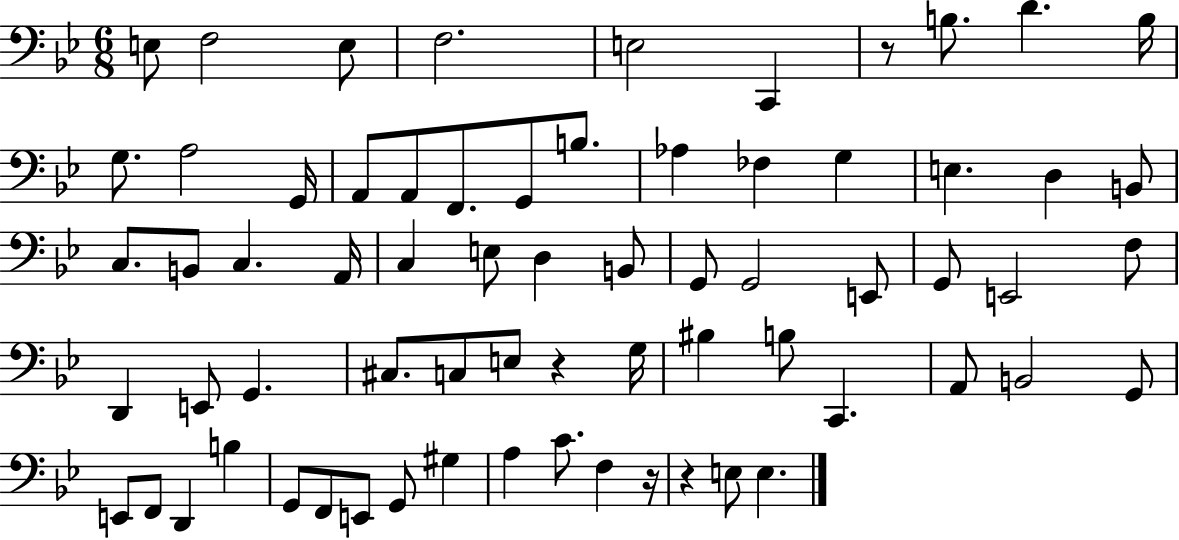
{
  \clef bass
  \numericTimeSignature
  \time 6/8
  \key bes \major
  e8 f2 e8 | f2. | e2 c,4 | r8 b8. d'4. b16 | \break g8. a2 g,16 | a,8 a,8 f,8. g,8 b8. | aes4 fes4 g4 | e4. d4 b,8 | \break c8. b,8 c4. a,16 | c4 e8 d4 b,8 | g,8 g,2 e,8 | g,8 e,2 f8 | \break d,4 e,8 g,4. | cis8. c8 e8 r4 g16 | bis4 b8 c,4. | a,8 b,2 g,8 | \break e,8 f,8 d,4 b4 | g,8 f,8 e,8 g,8 gis4 | a4 c'8. f4 r16 | r4 e8 e4. | \break \bar "|."
}